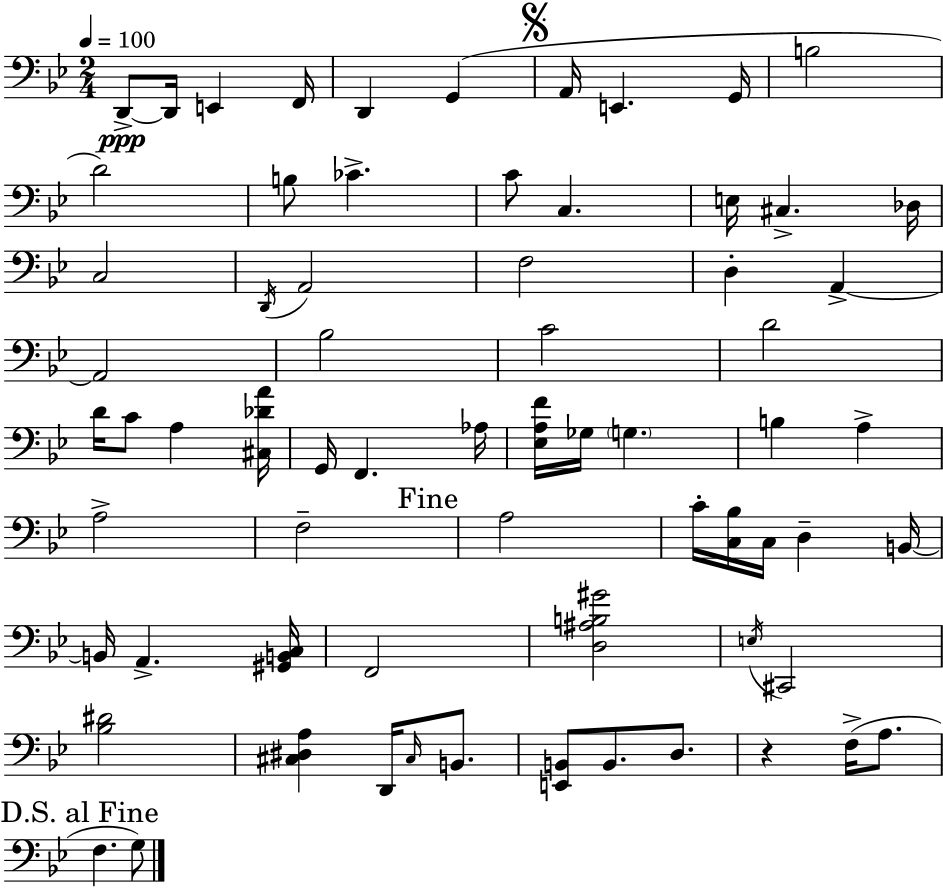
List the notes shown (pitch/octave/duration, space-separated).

D2/e D2/s E2/q F2/s D2/q G2/q A2/s E2/q. G2/s B3/h D4/h B3/e Cb4/q. C4/e C3/q. E3/s C#3/q. Db3/s C3/h {D2/s} A2/h F3/h D3/q A2/q A2/h Bb3/h C4/h D4/h D4/s C4/e A3/q [C#3,Db4,A4]/s G2/s F2/q. Ab3/s [Eb3,A3,F4]/s Gb3/s G3/q. B3/q A3/q A3/h F3/h A3/h C4/s [C3,Bb3]/s C3/s D3/q B2/s B2/s A2/q. [G#2,B2,C3]/s F2/h [D3,A#3,B3,G#4]/h {E3/s} C#2/h [Bb3,D#4]/h [C#3,D#3,A3]/q D2/s {C#3/s} B2/e. [E2,B2]/e B2/e. D3/e. R/q F3/s A3/e. F3/q. G3/e